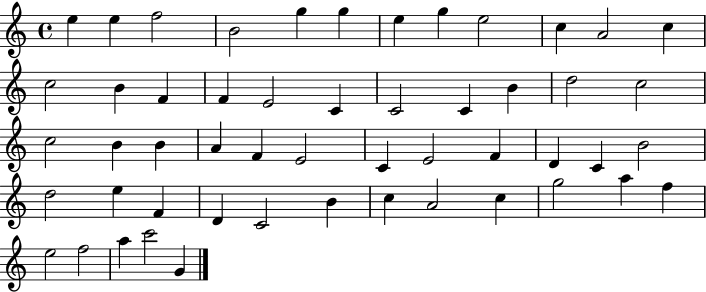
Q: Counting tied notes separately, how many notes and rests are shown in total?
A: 52